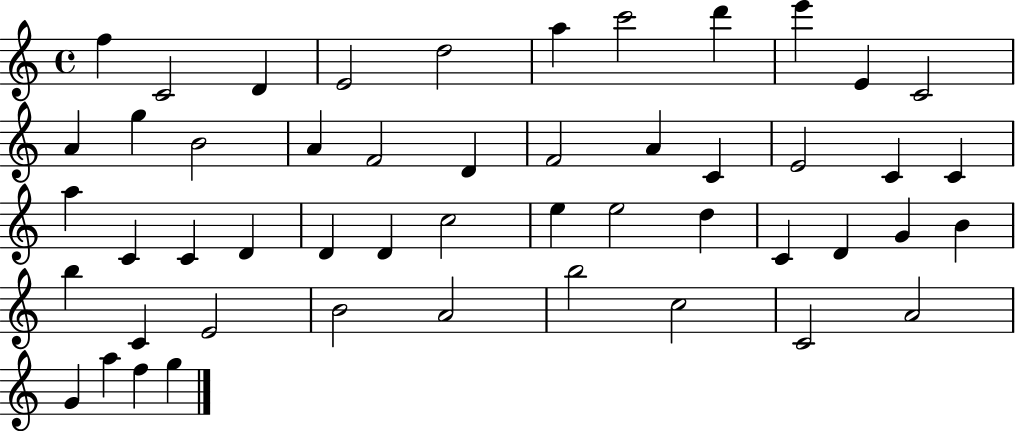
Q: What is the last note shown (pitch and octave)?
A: G5